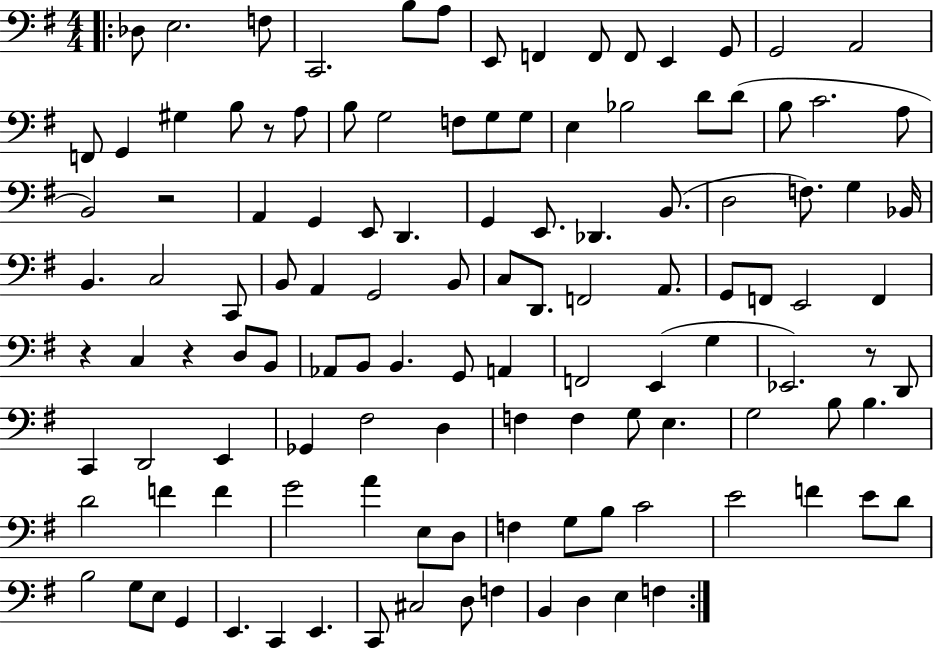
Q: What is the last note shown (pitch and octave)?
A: F3